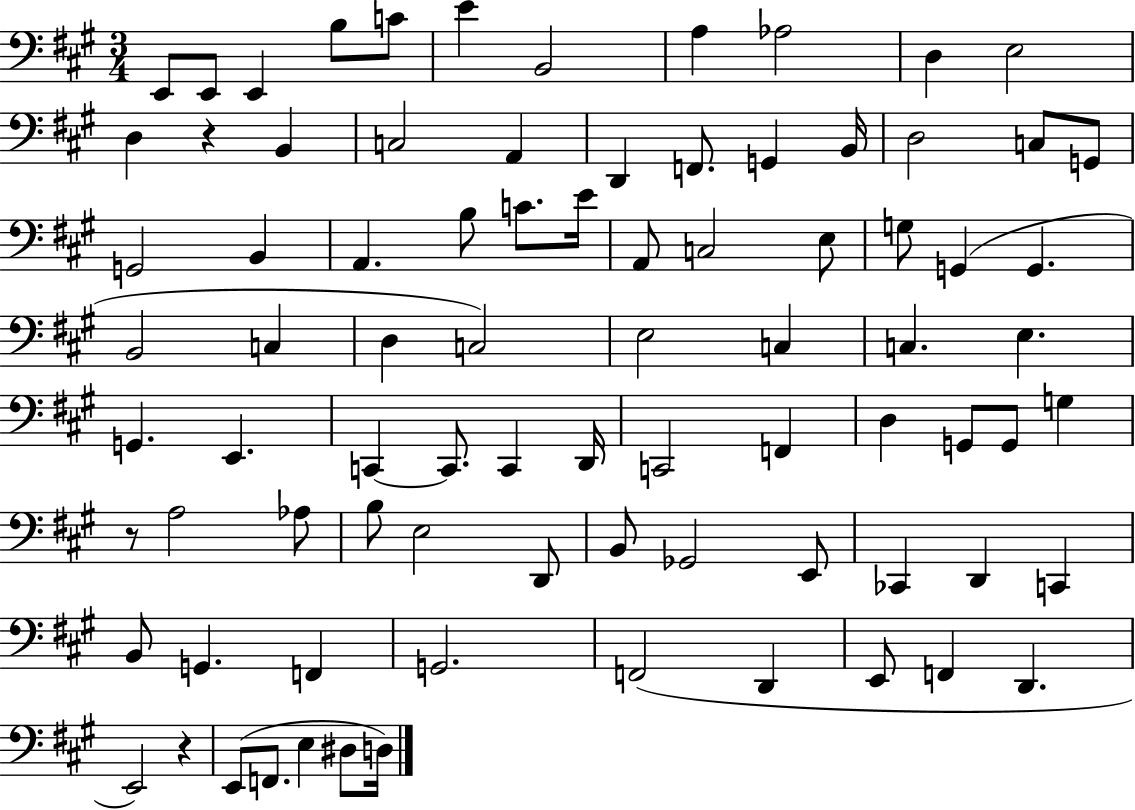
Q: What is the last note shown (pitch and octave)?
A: D3